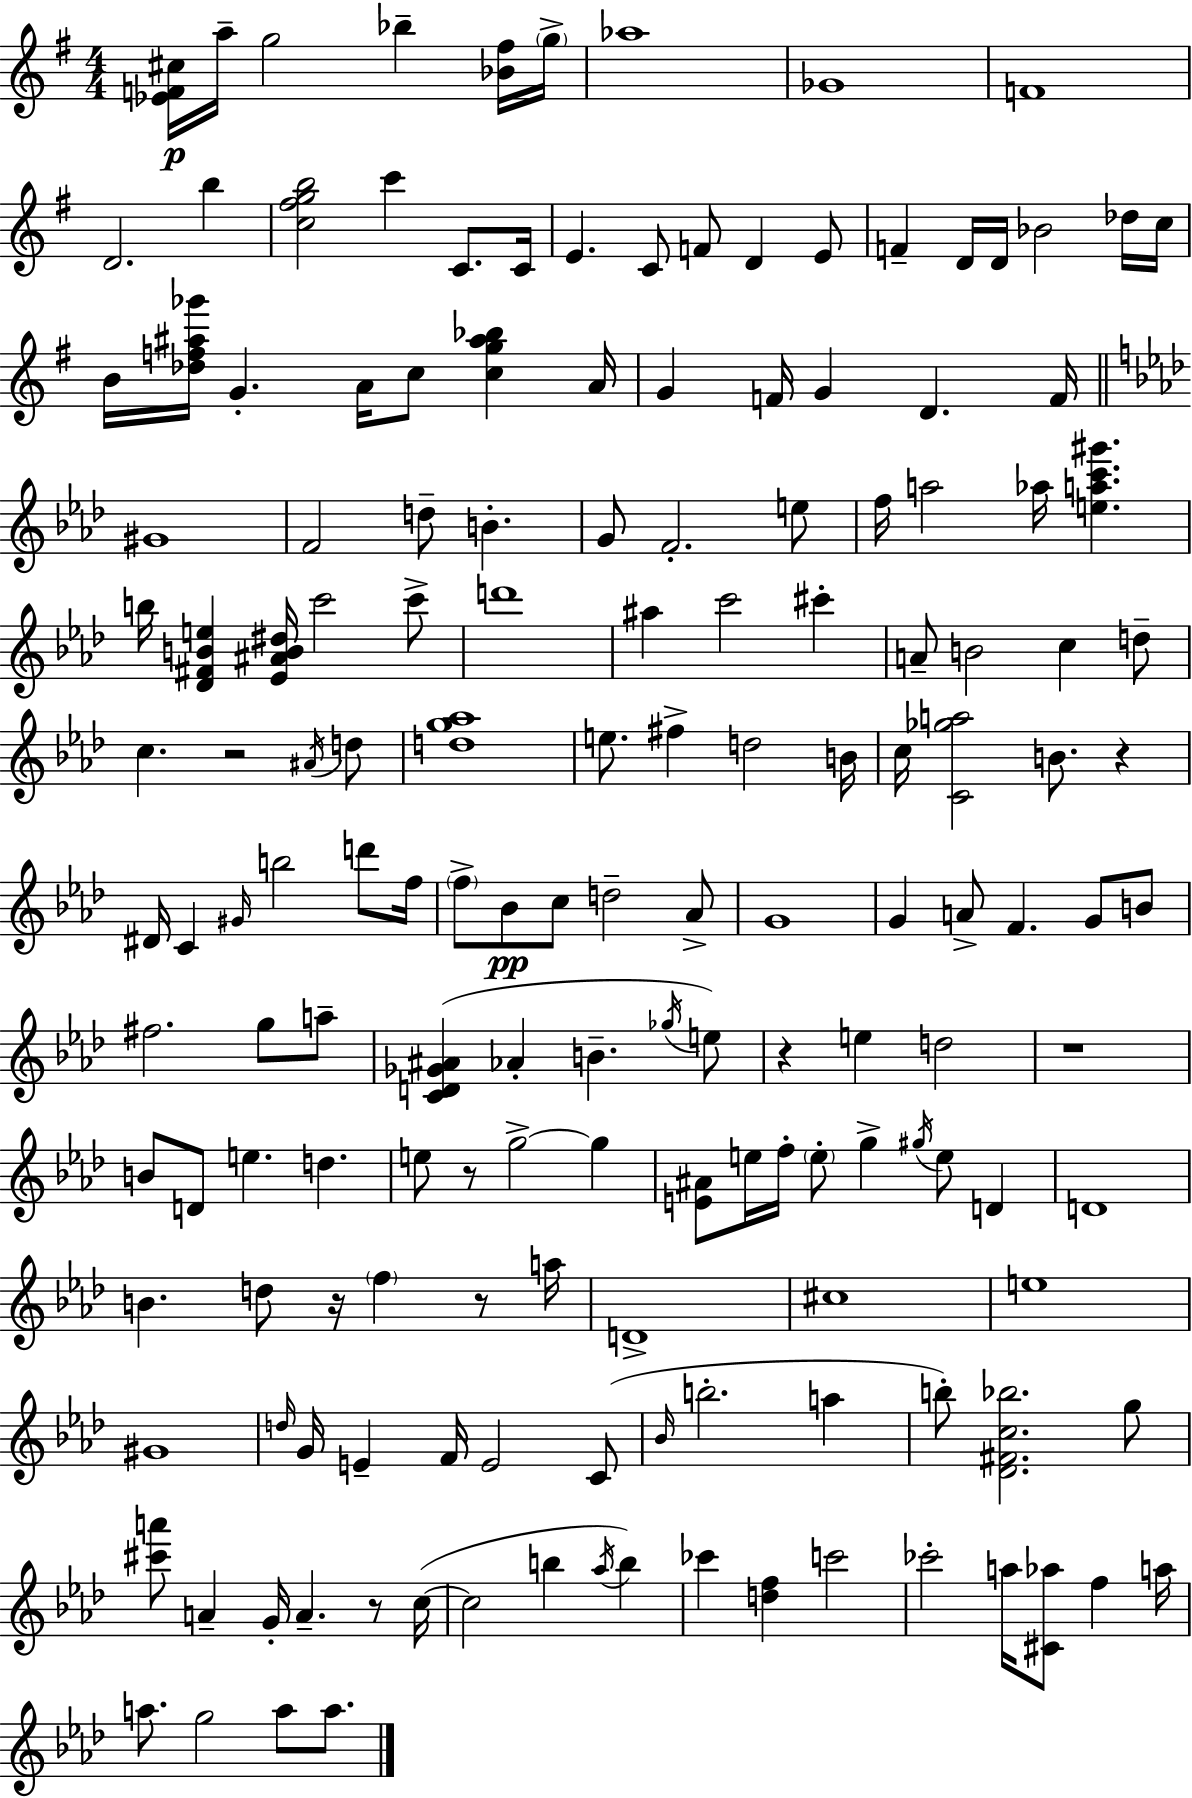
X:1
T:
M:4/4
L:1/8
K:Em
!p![_E=F^c]/2 !tenuto!a/2 g4 !tenuto!_b2 [_B^f]/2 !accent!g/2 | _a8 | _G8 | =F8 |
D6 b2 | [cfgb]4 c'2 C3/2 C/2 | E3 C =F D2 E | !tenuto!=F2 D/2 D/2 _B4 _d/2 c/2 |
B/2 [_d=f^a_g']/2 .=G3 =A/2 c [c=g^a_b]2 =A/2 | G2 =F/2 G2 D3 =F/2 ||
K:Ab
^G8 | F4 !tenuto!=d .=B3 | G .F6 =e | f/2 =a4 _a/2 [=e=ac'^g']3 |
=b/2 [D^F=B=e]2 [_E^A=B^d]/2 c'4 !accent!c' | =d'8 | ^a2 c'4 .^c'2 | !tenuto!=A =B4 c2 !tenuto!=d |
c3 z4 {/^A/2} =d | [=dga]8 | =e3/2 !accent!^f2 =d4 =B/2 | c/2 [C_g=a]4 =B3/2 z2 |
^D/2 C2 {^G/2} =b4 =d' f/2 | !accent!f !pp!B c !tenuto!=d4 !accent!A | G8 | G2 !accent!=A F3 G =B |
^f6 g !tenuto!=a | ([C=D_G^A]2 ._A2 !tenuto!=B3 {/_g/2} =e) | z2 =e2 =d4 | z8 |
=B =D =e3 =d3 | =e z !accent!g4- g2 | [=E^A] =e/2 .f/2 .=e !accent!g2 {/^g/2} =e =D2 | =D8 |
=B3 =d z/2 f2 z =a/2 | !accent!=D8 | ^c8 | =e8 |
^G8 | {=d/2} G/2 !tenuto!=E2 F/2 =E4 (C | {B/2} .=b6 =a2 | .=b) [D^Fc_b]6 g |
[^c'=a'] !tenuto!=A2 .G/2 !tenuto!=A3 z (=c/2- | c4 =b2 {/a/2} =b2) | _c'2 [=df]2 =c'4 | ._c'4 =a/2 [^C_a] f2 =a/2 |
=a3/2 g4 =a =a3/2 |]